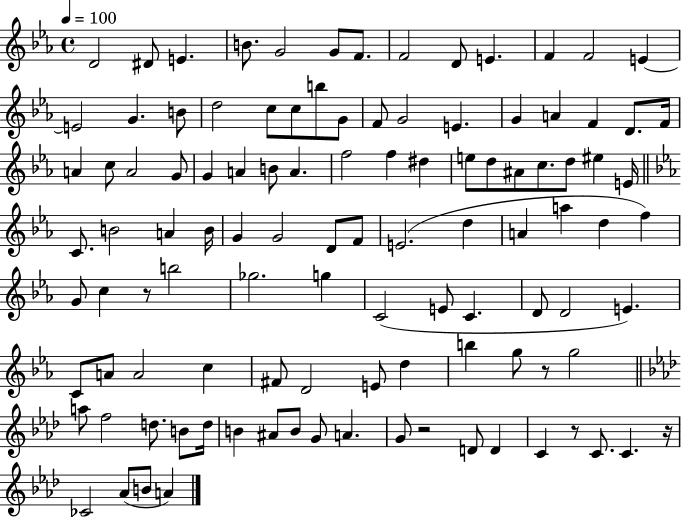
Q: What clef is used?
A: treble